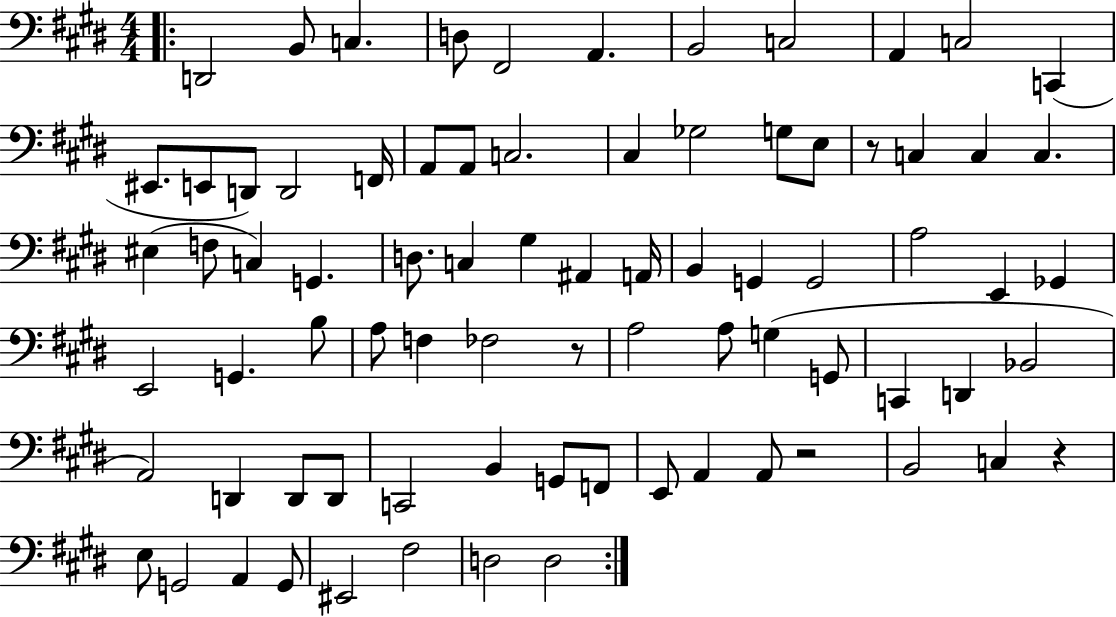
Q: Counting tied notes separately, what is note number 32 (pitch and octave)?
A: C3